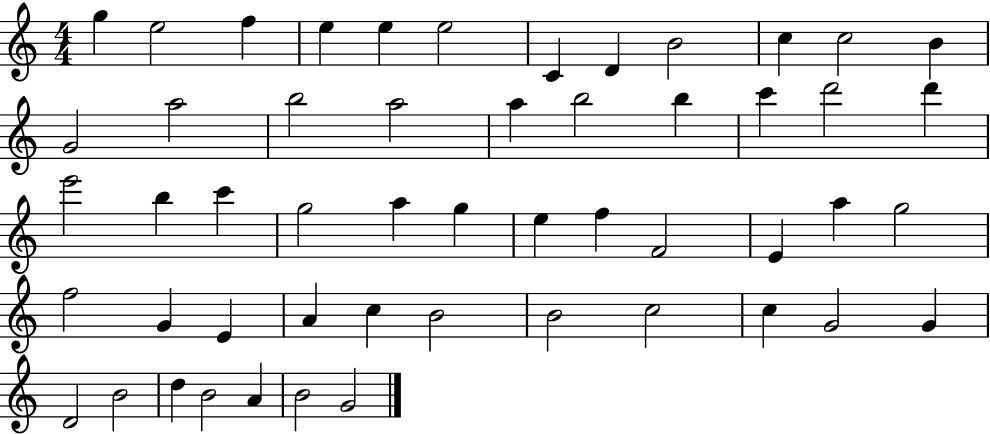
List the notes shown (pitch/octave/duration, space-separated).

G5/q E5/h F5/q E5/q E5/q E5/h C4/q D4/q B4/h C5/q C5/h B4/q G4/h A5/h B5/h A5/h A5/q B5/h B5/q C6/q D6/h D6/q E6/h B5/q C6/q G5/h A5/q G5/q E5/q F5/q F4/h E4/q A5/q G5/h F5/h G4/q E4/q A4/q C5/q B4/h B4/h C5/h C5/q G4/h G4/q D4/h B4/h D5/q B4/h A4/q B4/h G4/h